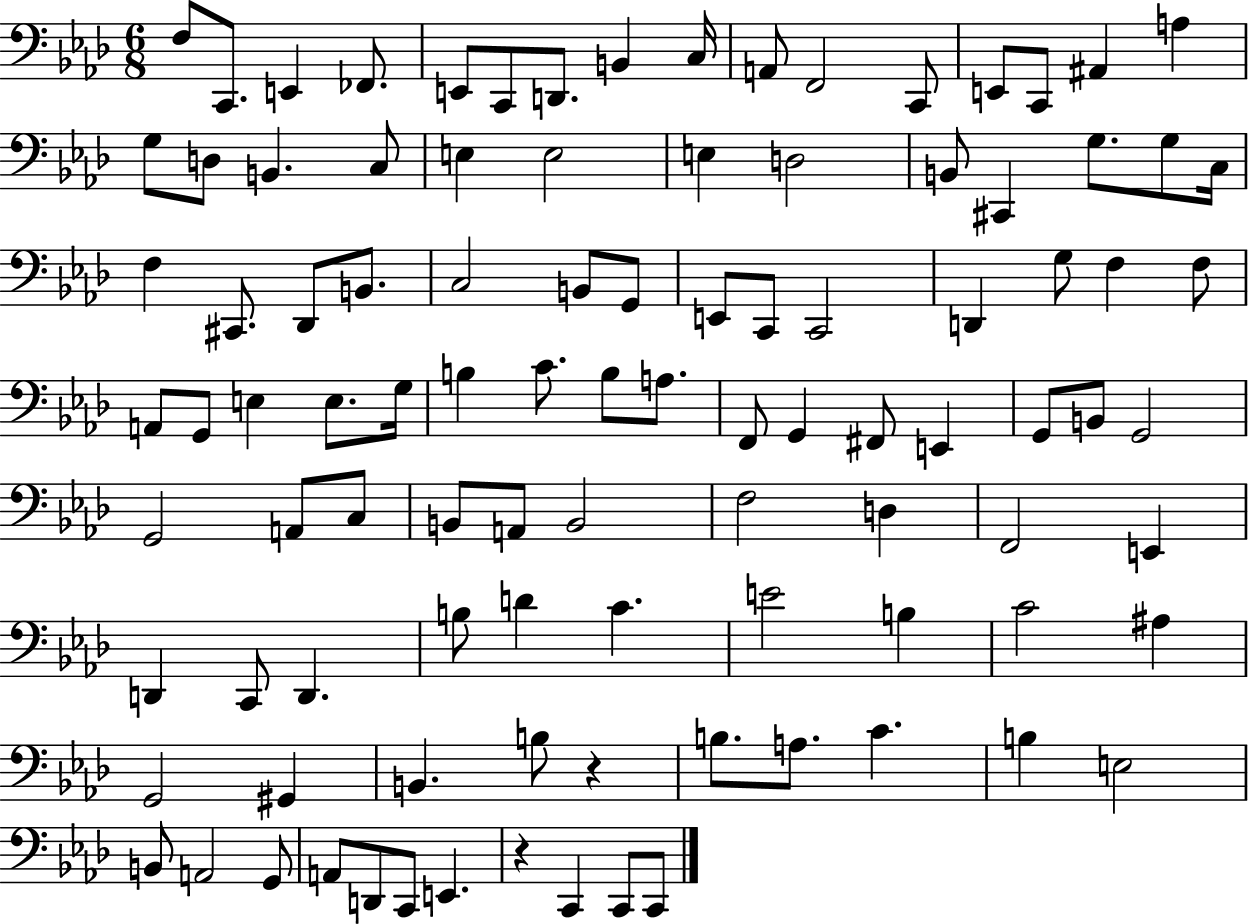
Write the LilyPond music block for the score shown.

{
  \clef bass
  \numericTimeSignature
  \time 6/8
  \key aes \major
  f8 c,8. e,4 fes,8. | e,8 c,8 d,8. b,4 c16 | a,8 f,2 c,8 | e,8 c,8 ais,4 a4 | \break g8 d8 b,4. c8 | e4 e2 | e4 d2 | b,8 cis,4 g8. g8 c16 | \break f4 cis,8. des,8 b,8. | c2 b,8 g,8 | e,8 c,8 c,2 | d,4 g8 f4 f8 | \break a,8 g,8 e4 e8. g16 | b4 c'8. b8 a8. | f,8 g,4 fis,8 e,4 | g,8 b,8 g,2 | \break g,2 a,8 c8 | b,8 a,8 b,2 | f2 d4 | f,2 e,4 | \break d,4 c,8 d,4. | b8 d'4 c'4. | e'2 b4 | c'2 ais4 | \break g,2 gis,4 | b,4. b8 r4 | b8. a8. c'4. | b4 e2 | \break b,8 a,2 g,8 | a,8 d,8 c,8 e,4. | r4 c,4 c,8 c,8 | \bar "|."
}